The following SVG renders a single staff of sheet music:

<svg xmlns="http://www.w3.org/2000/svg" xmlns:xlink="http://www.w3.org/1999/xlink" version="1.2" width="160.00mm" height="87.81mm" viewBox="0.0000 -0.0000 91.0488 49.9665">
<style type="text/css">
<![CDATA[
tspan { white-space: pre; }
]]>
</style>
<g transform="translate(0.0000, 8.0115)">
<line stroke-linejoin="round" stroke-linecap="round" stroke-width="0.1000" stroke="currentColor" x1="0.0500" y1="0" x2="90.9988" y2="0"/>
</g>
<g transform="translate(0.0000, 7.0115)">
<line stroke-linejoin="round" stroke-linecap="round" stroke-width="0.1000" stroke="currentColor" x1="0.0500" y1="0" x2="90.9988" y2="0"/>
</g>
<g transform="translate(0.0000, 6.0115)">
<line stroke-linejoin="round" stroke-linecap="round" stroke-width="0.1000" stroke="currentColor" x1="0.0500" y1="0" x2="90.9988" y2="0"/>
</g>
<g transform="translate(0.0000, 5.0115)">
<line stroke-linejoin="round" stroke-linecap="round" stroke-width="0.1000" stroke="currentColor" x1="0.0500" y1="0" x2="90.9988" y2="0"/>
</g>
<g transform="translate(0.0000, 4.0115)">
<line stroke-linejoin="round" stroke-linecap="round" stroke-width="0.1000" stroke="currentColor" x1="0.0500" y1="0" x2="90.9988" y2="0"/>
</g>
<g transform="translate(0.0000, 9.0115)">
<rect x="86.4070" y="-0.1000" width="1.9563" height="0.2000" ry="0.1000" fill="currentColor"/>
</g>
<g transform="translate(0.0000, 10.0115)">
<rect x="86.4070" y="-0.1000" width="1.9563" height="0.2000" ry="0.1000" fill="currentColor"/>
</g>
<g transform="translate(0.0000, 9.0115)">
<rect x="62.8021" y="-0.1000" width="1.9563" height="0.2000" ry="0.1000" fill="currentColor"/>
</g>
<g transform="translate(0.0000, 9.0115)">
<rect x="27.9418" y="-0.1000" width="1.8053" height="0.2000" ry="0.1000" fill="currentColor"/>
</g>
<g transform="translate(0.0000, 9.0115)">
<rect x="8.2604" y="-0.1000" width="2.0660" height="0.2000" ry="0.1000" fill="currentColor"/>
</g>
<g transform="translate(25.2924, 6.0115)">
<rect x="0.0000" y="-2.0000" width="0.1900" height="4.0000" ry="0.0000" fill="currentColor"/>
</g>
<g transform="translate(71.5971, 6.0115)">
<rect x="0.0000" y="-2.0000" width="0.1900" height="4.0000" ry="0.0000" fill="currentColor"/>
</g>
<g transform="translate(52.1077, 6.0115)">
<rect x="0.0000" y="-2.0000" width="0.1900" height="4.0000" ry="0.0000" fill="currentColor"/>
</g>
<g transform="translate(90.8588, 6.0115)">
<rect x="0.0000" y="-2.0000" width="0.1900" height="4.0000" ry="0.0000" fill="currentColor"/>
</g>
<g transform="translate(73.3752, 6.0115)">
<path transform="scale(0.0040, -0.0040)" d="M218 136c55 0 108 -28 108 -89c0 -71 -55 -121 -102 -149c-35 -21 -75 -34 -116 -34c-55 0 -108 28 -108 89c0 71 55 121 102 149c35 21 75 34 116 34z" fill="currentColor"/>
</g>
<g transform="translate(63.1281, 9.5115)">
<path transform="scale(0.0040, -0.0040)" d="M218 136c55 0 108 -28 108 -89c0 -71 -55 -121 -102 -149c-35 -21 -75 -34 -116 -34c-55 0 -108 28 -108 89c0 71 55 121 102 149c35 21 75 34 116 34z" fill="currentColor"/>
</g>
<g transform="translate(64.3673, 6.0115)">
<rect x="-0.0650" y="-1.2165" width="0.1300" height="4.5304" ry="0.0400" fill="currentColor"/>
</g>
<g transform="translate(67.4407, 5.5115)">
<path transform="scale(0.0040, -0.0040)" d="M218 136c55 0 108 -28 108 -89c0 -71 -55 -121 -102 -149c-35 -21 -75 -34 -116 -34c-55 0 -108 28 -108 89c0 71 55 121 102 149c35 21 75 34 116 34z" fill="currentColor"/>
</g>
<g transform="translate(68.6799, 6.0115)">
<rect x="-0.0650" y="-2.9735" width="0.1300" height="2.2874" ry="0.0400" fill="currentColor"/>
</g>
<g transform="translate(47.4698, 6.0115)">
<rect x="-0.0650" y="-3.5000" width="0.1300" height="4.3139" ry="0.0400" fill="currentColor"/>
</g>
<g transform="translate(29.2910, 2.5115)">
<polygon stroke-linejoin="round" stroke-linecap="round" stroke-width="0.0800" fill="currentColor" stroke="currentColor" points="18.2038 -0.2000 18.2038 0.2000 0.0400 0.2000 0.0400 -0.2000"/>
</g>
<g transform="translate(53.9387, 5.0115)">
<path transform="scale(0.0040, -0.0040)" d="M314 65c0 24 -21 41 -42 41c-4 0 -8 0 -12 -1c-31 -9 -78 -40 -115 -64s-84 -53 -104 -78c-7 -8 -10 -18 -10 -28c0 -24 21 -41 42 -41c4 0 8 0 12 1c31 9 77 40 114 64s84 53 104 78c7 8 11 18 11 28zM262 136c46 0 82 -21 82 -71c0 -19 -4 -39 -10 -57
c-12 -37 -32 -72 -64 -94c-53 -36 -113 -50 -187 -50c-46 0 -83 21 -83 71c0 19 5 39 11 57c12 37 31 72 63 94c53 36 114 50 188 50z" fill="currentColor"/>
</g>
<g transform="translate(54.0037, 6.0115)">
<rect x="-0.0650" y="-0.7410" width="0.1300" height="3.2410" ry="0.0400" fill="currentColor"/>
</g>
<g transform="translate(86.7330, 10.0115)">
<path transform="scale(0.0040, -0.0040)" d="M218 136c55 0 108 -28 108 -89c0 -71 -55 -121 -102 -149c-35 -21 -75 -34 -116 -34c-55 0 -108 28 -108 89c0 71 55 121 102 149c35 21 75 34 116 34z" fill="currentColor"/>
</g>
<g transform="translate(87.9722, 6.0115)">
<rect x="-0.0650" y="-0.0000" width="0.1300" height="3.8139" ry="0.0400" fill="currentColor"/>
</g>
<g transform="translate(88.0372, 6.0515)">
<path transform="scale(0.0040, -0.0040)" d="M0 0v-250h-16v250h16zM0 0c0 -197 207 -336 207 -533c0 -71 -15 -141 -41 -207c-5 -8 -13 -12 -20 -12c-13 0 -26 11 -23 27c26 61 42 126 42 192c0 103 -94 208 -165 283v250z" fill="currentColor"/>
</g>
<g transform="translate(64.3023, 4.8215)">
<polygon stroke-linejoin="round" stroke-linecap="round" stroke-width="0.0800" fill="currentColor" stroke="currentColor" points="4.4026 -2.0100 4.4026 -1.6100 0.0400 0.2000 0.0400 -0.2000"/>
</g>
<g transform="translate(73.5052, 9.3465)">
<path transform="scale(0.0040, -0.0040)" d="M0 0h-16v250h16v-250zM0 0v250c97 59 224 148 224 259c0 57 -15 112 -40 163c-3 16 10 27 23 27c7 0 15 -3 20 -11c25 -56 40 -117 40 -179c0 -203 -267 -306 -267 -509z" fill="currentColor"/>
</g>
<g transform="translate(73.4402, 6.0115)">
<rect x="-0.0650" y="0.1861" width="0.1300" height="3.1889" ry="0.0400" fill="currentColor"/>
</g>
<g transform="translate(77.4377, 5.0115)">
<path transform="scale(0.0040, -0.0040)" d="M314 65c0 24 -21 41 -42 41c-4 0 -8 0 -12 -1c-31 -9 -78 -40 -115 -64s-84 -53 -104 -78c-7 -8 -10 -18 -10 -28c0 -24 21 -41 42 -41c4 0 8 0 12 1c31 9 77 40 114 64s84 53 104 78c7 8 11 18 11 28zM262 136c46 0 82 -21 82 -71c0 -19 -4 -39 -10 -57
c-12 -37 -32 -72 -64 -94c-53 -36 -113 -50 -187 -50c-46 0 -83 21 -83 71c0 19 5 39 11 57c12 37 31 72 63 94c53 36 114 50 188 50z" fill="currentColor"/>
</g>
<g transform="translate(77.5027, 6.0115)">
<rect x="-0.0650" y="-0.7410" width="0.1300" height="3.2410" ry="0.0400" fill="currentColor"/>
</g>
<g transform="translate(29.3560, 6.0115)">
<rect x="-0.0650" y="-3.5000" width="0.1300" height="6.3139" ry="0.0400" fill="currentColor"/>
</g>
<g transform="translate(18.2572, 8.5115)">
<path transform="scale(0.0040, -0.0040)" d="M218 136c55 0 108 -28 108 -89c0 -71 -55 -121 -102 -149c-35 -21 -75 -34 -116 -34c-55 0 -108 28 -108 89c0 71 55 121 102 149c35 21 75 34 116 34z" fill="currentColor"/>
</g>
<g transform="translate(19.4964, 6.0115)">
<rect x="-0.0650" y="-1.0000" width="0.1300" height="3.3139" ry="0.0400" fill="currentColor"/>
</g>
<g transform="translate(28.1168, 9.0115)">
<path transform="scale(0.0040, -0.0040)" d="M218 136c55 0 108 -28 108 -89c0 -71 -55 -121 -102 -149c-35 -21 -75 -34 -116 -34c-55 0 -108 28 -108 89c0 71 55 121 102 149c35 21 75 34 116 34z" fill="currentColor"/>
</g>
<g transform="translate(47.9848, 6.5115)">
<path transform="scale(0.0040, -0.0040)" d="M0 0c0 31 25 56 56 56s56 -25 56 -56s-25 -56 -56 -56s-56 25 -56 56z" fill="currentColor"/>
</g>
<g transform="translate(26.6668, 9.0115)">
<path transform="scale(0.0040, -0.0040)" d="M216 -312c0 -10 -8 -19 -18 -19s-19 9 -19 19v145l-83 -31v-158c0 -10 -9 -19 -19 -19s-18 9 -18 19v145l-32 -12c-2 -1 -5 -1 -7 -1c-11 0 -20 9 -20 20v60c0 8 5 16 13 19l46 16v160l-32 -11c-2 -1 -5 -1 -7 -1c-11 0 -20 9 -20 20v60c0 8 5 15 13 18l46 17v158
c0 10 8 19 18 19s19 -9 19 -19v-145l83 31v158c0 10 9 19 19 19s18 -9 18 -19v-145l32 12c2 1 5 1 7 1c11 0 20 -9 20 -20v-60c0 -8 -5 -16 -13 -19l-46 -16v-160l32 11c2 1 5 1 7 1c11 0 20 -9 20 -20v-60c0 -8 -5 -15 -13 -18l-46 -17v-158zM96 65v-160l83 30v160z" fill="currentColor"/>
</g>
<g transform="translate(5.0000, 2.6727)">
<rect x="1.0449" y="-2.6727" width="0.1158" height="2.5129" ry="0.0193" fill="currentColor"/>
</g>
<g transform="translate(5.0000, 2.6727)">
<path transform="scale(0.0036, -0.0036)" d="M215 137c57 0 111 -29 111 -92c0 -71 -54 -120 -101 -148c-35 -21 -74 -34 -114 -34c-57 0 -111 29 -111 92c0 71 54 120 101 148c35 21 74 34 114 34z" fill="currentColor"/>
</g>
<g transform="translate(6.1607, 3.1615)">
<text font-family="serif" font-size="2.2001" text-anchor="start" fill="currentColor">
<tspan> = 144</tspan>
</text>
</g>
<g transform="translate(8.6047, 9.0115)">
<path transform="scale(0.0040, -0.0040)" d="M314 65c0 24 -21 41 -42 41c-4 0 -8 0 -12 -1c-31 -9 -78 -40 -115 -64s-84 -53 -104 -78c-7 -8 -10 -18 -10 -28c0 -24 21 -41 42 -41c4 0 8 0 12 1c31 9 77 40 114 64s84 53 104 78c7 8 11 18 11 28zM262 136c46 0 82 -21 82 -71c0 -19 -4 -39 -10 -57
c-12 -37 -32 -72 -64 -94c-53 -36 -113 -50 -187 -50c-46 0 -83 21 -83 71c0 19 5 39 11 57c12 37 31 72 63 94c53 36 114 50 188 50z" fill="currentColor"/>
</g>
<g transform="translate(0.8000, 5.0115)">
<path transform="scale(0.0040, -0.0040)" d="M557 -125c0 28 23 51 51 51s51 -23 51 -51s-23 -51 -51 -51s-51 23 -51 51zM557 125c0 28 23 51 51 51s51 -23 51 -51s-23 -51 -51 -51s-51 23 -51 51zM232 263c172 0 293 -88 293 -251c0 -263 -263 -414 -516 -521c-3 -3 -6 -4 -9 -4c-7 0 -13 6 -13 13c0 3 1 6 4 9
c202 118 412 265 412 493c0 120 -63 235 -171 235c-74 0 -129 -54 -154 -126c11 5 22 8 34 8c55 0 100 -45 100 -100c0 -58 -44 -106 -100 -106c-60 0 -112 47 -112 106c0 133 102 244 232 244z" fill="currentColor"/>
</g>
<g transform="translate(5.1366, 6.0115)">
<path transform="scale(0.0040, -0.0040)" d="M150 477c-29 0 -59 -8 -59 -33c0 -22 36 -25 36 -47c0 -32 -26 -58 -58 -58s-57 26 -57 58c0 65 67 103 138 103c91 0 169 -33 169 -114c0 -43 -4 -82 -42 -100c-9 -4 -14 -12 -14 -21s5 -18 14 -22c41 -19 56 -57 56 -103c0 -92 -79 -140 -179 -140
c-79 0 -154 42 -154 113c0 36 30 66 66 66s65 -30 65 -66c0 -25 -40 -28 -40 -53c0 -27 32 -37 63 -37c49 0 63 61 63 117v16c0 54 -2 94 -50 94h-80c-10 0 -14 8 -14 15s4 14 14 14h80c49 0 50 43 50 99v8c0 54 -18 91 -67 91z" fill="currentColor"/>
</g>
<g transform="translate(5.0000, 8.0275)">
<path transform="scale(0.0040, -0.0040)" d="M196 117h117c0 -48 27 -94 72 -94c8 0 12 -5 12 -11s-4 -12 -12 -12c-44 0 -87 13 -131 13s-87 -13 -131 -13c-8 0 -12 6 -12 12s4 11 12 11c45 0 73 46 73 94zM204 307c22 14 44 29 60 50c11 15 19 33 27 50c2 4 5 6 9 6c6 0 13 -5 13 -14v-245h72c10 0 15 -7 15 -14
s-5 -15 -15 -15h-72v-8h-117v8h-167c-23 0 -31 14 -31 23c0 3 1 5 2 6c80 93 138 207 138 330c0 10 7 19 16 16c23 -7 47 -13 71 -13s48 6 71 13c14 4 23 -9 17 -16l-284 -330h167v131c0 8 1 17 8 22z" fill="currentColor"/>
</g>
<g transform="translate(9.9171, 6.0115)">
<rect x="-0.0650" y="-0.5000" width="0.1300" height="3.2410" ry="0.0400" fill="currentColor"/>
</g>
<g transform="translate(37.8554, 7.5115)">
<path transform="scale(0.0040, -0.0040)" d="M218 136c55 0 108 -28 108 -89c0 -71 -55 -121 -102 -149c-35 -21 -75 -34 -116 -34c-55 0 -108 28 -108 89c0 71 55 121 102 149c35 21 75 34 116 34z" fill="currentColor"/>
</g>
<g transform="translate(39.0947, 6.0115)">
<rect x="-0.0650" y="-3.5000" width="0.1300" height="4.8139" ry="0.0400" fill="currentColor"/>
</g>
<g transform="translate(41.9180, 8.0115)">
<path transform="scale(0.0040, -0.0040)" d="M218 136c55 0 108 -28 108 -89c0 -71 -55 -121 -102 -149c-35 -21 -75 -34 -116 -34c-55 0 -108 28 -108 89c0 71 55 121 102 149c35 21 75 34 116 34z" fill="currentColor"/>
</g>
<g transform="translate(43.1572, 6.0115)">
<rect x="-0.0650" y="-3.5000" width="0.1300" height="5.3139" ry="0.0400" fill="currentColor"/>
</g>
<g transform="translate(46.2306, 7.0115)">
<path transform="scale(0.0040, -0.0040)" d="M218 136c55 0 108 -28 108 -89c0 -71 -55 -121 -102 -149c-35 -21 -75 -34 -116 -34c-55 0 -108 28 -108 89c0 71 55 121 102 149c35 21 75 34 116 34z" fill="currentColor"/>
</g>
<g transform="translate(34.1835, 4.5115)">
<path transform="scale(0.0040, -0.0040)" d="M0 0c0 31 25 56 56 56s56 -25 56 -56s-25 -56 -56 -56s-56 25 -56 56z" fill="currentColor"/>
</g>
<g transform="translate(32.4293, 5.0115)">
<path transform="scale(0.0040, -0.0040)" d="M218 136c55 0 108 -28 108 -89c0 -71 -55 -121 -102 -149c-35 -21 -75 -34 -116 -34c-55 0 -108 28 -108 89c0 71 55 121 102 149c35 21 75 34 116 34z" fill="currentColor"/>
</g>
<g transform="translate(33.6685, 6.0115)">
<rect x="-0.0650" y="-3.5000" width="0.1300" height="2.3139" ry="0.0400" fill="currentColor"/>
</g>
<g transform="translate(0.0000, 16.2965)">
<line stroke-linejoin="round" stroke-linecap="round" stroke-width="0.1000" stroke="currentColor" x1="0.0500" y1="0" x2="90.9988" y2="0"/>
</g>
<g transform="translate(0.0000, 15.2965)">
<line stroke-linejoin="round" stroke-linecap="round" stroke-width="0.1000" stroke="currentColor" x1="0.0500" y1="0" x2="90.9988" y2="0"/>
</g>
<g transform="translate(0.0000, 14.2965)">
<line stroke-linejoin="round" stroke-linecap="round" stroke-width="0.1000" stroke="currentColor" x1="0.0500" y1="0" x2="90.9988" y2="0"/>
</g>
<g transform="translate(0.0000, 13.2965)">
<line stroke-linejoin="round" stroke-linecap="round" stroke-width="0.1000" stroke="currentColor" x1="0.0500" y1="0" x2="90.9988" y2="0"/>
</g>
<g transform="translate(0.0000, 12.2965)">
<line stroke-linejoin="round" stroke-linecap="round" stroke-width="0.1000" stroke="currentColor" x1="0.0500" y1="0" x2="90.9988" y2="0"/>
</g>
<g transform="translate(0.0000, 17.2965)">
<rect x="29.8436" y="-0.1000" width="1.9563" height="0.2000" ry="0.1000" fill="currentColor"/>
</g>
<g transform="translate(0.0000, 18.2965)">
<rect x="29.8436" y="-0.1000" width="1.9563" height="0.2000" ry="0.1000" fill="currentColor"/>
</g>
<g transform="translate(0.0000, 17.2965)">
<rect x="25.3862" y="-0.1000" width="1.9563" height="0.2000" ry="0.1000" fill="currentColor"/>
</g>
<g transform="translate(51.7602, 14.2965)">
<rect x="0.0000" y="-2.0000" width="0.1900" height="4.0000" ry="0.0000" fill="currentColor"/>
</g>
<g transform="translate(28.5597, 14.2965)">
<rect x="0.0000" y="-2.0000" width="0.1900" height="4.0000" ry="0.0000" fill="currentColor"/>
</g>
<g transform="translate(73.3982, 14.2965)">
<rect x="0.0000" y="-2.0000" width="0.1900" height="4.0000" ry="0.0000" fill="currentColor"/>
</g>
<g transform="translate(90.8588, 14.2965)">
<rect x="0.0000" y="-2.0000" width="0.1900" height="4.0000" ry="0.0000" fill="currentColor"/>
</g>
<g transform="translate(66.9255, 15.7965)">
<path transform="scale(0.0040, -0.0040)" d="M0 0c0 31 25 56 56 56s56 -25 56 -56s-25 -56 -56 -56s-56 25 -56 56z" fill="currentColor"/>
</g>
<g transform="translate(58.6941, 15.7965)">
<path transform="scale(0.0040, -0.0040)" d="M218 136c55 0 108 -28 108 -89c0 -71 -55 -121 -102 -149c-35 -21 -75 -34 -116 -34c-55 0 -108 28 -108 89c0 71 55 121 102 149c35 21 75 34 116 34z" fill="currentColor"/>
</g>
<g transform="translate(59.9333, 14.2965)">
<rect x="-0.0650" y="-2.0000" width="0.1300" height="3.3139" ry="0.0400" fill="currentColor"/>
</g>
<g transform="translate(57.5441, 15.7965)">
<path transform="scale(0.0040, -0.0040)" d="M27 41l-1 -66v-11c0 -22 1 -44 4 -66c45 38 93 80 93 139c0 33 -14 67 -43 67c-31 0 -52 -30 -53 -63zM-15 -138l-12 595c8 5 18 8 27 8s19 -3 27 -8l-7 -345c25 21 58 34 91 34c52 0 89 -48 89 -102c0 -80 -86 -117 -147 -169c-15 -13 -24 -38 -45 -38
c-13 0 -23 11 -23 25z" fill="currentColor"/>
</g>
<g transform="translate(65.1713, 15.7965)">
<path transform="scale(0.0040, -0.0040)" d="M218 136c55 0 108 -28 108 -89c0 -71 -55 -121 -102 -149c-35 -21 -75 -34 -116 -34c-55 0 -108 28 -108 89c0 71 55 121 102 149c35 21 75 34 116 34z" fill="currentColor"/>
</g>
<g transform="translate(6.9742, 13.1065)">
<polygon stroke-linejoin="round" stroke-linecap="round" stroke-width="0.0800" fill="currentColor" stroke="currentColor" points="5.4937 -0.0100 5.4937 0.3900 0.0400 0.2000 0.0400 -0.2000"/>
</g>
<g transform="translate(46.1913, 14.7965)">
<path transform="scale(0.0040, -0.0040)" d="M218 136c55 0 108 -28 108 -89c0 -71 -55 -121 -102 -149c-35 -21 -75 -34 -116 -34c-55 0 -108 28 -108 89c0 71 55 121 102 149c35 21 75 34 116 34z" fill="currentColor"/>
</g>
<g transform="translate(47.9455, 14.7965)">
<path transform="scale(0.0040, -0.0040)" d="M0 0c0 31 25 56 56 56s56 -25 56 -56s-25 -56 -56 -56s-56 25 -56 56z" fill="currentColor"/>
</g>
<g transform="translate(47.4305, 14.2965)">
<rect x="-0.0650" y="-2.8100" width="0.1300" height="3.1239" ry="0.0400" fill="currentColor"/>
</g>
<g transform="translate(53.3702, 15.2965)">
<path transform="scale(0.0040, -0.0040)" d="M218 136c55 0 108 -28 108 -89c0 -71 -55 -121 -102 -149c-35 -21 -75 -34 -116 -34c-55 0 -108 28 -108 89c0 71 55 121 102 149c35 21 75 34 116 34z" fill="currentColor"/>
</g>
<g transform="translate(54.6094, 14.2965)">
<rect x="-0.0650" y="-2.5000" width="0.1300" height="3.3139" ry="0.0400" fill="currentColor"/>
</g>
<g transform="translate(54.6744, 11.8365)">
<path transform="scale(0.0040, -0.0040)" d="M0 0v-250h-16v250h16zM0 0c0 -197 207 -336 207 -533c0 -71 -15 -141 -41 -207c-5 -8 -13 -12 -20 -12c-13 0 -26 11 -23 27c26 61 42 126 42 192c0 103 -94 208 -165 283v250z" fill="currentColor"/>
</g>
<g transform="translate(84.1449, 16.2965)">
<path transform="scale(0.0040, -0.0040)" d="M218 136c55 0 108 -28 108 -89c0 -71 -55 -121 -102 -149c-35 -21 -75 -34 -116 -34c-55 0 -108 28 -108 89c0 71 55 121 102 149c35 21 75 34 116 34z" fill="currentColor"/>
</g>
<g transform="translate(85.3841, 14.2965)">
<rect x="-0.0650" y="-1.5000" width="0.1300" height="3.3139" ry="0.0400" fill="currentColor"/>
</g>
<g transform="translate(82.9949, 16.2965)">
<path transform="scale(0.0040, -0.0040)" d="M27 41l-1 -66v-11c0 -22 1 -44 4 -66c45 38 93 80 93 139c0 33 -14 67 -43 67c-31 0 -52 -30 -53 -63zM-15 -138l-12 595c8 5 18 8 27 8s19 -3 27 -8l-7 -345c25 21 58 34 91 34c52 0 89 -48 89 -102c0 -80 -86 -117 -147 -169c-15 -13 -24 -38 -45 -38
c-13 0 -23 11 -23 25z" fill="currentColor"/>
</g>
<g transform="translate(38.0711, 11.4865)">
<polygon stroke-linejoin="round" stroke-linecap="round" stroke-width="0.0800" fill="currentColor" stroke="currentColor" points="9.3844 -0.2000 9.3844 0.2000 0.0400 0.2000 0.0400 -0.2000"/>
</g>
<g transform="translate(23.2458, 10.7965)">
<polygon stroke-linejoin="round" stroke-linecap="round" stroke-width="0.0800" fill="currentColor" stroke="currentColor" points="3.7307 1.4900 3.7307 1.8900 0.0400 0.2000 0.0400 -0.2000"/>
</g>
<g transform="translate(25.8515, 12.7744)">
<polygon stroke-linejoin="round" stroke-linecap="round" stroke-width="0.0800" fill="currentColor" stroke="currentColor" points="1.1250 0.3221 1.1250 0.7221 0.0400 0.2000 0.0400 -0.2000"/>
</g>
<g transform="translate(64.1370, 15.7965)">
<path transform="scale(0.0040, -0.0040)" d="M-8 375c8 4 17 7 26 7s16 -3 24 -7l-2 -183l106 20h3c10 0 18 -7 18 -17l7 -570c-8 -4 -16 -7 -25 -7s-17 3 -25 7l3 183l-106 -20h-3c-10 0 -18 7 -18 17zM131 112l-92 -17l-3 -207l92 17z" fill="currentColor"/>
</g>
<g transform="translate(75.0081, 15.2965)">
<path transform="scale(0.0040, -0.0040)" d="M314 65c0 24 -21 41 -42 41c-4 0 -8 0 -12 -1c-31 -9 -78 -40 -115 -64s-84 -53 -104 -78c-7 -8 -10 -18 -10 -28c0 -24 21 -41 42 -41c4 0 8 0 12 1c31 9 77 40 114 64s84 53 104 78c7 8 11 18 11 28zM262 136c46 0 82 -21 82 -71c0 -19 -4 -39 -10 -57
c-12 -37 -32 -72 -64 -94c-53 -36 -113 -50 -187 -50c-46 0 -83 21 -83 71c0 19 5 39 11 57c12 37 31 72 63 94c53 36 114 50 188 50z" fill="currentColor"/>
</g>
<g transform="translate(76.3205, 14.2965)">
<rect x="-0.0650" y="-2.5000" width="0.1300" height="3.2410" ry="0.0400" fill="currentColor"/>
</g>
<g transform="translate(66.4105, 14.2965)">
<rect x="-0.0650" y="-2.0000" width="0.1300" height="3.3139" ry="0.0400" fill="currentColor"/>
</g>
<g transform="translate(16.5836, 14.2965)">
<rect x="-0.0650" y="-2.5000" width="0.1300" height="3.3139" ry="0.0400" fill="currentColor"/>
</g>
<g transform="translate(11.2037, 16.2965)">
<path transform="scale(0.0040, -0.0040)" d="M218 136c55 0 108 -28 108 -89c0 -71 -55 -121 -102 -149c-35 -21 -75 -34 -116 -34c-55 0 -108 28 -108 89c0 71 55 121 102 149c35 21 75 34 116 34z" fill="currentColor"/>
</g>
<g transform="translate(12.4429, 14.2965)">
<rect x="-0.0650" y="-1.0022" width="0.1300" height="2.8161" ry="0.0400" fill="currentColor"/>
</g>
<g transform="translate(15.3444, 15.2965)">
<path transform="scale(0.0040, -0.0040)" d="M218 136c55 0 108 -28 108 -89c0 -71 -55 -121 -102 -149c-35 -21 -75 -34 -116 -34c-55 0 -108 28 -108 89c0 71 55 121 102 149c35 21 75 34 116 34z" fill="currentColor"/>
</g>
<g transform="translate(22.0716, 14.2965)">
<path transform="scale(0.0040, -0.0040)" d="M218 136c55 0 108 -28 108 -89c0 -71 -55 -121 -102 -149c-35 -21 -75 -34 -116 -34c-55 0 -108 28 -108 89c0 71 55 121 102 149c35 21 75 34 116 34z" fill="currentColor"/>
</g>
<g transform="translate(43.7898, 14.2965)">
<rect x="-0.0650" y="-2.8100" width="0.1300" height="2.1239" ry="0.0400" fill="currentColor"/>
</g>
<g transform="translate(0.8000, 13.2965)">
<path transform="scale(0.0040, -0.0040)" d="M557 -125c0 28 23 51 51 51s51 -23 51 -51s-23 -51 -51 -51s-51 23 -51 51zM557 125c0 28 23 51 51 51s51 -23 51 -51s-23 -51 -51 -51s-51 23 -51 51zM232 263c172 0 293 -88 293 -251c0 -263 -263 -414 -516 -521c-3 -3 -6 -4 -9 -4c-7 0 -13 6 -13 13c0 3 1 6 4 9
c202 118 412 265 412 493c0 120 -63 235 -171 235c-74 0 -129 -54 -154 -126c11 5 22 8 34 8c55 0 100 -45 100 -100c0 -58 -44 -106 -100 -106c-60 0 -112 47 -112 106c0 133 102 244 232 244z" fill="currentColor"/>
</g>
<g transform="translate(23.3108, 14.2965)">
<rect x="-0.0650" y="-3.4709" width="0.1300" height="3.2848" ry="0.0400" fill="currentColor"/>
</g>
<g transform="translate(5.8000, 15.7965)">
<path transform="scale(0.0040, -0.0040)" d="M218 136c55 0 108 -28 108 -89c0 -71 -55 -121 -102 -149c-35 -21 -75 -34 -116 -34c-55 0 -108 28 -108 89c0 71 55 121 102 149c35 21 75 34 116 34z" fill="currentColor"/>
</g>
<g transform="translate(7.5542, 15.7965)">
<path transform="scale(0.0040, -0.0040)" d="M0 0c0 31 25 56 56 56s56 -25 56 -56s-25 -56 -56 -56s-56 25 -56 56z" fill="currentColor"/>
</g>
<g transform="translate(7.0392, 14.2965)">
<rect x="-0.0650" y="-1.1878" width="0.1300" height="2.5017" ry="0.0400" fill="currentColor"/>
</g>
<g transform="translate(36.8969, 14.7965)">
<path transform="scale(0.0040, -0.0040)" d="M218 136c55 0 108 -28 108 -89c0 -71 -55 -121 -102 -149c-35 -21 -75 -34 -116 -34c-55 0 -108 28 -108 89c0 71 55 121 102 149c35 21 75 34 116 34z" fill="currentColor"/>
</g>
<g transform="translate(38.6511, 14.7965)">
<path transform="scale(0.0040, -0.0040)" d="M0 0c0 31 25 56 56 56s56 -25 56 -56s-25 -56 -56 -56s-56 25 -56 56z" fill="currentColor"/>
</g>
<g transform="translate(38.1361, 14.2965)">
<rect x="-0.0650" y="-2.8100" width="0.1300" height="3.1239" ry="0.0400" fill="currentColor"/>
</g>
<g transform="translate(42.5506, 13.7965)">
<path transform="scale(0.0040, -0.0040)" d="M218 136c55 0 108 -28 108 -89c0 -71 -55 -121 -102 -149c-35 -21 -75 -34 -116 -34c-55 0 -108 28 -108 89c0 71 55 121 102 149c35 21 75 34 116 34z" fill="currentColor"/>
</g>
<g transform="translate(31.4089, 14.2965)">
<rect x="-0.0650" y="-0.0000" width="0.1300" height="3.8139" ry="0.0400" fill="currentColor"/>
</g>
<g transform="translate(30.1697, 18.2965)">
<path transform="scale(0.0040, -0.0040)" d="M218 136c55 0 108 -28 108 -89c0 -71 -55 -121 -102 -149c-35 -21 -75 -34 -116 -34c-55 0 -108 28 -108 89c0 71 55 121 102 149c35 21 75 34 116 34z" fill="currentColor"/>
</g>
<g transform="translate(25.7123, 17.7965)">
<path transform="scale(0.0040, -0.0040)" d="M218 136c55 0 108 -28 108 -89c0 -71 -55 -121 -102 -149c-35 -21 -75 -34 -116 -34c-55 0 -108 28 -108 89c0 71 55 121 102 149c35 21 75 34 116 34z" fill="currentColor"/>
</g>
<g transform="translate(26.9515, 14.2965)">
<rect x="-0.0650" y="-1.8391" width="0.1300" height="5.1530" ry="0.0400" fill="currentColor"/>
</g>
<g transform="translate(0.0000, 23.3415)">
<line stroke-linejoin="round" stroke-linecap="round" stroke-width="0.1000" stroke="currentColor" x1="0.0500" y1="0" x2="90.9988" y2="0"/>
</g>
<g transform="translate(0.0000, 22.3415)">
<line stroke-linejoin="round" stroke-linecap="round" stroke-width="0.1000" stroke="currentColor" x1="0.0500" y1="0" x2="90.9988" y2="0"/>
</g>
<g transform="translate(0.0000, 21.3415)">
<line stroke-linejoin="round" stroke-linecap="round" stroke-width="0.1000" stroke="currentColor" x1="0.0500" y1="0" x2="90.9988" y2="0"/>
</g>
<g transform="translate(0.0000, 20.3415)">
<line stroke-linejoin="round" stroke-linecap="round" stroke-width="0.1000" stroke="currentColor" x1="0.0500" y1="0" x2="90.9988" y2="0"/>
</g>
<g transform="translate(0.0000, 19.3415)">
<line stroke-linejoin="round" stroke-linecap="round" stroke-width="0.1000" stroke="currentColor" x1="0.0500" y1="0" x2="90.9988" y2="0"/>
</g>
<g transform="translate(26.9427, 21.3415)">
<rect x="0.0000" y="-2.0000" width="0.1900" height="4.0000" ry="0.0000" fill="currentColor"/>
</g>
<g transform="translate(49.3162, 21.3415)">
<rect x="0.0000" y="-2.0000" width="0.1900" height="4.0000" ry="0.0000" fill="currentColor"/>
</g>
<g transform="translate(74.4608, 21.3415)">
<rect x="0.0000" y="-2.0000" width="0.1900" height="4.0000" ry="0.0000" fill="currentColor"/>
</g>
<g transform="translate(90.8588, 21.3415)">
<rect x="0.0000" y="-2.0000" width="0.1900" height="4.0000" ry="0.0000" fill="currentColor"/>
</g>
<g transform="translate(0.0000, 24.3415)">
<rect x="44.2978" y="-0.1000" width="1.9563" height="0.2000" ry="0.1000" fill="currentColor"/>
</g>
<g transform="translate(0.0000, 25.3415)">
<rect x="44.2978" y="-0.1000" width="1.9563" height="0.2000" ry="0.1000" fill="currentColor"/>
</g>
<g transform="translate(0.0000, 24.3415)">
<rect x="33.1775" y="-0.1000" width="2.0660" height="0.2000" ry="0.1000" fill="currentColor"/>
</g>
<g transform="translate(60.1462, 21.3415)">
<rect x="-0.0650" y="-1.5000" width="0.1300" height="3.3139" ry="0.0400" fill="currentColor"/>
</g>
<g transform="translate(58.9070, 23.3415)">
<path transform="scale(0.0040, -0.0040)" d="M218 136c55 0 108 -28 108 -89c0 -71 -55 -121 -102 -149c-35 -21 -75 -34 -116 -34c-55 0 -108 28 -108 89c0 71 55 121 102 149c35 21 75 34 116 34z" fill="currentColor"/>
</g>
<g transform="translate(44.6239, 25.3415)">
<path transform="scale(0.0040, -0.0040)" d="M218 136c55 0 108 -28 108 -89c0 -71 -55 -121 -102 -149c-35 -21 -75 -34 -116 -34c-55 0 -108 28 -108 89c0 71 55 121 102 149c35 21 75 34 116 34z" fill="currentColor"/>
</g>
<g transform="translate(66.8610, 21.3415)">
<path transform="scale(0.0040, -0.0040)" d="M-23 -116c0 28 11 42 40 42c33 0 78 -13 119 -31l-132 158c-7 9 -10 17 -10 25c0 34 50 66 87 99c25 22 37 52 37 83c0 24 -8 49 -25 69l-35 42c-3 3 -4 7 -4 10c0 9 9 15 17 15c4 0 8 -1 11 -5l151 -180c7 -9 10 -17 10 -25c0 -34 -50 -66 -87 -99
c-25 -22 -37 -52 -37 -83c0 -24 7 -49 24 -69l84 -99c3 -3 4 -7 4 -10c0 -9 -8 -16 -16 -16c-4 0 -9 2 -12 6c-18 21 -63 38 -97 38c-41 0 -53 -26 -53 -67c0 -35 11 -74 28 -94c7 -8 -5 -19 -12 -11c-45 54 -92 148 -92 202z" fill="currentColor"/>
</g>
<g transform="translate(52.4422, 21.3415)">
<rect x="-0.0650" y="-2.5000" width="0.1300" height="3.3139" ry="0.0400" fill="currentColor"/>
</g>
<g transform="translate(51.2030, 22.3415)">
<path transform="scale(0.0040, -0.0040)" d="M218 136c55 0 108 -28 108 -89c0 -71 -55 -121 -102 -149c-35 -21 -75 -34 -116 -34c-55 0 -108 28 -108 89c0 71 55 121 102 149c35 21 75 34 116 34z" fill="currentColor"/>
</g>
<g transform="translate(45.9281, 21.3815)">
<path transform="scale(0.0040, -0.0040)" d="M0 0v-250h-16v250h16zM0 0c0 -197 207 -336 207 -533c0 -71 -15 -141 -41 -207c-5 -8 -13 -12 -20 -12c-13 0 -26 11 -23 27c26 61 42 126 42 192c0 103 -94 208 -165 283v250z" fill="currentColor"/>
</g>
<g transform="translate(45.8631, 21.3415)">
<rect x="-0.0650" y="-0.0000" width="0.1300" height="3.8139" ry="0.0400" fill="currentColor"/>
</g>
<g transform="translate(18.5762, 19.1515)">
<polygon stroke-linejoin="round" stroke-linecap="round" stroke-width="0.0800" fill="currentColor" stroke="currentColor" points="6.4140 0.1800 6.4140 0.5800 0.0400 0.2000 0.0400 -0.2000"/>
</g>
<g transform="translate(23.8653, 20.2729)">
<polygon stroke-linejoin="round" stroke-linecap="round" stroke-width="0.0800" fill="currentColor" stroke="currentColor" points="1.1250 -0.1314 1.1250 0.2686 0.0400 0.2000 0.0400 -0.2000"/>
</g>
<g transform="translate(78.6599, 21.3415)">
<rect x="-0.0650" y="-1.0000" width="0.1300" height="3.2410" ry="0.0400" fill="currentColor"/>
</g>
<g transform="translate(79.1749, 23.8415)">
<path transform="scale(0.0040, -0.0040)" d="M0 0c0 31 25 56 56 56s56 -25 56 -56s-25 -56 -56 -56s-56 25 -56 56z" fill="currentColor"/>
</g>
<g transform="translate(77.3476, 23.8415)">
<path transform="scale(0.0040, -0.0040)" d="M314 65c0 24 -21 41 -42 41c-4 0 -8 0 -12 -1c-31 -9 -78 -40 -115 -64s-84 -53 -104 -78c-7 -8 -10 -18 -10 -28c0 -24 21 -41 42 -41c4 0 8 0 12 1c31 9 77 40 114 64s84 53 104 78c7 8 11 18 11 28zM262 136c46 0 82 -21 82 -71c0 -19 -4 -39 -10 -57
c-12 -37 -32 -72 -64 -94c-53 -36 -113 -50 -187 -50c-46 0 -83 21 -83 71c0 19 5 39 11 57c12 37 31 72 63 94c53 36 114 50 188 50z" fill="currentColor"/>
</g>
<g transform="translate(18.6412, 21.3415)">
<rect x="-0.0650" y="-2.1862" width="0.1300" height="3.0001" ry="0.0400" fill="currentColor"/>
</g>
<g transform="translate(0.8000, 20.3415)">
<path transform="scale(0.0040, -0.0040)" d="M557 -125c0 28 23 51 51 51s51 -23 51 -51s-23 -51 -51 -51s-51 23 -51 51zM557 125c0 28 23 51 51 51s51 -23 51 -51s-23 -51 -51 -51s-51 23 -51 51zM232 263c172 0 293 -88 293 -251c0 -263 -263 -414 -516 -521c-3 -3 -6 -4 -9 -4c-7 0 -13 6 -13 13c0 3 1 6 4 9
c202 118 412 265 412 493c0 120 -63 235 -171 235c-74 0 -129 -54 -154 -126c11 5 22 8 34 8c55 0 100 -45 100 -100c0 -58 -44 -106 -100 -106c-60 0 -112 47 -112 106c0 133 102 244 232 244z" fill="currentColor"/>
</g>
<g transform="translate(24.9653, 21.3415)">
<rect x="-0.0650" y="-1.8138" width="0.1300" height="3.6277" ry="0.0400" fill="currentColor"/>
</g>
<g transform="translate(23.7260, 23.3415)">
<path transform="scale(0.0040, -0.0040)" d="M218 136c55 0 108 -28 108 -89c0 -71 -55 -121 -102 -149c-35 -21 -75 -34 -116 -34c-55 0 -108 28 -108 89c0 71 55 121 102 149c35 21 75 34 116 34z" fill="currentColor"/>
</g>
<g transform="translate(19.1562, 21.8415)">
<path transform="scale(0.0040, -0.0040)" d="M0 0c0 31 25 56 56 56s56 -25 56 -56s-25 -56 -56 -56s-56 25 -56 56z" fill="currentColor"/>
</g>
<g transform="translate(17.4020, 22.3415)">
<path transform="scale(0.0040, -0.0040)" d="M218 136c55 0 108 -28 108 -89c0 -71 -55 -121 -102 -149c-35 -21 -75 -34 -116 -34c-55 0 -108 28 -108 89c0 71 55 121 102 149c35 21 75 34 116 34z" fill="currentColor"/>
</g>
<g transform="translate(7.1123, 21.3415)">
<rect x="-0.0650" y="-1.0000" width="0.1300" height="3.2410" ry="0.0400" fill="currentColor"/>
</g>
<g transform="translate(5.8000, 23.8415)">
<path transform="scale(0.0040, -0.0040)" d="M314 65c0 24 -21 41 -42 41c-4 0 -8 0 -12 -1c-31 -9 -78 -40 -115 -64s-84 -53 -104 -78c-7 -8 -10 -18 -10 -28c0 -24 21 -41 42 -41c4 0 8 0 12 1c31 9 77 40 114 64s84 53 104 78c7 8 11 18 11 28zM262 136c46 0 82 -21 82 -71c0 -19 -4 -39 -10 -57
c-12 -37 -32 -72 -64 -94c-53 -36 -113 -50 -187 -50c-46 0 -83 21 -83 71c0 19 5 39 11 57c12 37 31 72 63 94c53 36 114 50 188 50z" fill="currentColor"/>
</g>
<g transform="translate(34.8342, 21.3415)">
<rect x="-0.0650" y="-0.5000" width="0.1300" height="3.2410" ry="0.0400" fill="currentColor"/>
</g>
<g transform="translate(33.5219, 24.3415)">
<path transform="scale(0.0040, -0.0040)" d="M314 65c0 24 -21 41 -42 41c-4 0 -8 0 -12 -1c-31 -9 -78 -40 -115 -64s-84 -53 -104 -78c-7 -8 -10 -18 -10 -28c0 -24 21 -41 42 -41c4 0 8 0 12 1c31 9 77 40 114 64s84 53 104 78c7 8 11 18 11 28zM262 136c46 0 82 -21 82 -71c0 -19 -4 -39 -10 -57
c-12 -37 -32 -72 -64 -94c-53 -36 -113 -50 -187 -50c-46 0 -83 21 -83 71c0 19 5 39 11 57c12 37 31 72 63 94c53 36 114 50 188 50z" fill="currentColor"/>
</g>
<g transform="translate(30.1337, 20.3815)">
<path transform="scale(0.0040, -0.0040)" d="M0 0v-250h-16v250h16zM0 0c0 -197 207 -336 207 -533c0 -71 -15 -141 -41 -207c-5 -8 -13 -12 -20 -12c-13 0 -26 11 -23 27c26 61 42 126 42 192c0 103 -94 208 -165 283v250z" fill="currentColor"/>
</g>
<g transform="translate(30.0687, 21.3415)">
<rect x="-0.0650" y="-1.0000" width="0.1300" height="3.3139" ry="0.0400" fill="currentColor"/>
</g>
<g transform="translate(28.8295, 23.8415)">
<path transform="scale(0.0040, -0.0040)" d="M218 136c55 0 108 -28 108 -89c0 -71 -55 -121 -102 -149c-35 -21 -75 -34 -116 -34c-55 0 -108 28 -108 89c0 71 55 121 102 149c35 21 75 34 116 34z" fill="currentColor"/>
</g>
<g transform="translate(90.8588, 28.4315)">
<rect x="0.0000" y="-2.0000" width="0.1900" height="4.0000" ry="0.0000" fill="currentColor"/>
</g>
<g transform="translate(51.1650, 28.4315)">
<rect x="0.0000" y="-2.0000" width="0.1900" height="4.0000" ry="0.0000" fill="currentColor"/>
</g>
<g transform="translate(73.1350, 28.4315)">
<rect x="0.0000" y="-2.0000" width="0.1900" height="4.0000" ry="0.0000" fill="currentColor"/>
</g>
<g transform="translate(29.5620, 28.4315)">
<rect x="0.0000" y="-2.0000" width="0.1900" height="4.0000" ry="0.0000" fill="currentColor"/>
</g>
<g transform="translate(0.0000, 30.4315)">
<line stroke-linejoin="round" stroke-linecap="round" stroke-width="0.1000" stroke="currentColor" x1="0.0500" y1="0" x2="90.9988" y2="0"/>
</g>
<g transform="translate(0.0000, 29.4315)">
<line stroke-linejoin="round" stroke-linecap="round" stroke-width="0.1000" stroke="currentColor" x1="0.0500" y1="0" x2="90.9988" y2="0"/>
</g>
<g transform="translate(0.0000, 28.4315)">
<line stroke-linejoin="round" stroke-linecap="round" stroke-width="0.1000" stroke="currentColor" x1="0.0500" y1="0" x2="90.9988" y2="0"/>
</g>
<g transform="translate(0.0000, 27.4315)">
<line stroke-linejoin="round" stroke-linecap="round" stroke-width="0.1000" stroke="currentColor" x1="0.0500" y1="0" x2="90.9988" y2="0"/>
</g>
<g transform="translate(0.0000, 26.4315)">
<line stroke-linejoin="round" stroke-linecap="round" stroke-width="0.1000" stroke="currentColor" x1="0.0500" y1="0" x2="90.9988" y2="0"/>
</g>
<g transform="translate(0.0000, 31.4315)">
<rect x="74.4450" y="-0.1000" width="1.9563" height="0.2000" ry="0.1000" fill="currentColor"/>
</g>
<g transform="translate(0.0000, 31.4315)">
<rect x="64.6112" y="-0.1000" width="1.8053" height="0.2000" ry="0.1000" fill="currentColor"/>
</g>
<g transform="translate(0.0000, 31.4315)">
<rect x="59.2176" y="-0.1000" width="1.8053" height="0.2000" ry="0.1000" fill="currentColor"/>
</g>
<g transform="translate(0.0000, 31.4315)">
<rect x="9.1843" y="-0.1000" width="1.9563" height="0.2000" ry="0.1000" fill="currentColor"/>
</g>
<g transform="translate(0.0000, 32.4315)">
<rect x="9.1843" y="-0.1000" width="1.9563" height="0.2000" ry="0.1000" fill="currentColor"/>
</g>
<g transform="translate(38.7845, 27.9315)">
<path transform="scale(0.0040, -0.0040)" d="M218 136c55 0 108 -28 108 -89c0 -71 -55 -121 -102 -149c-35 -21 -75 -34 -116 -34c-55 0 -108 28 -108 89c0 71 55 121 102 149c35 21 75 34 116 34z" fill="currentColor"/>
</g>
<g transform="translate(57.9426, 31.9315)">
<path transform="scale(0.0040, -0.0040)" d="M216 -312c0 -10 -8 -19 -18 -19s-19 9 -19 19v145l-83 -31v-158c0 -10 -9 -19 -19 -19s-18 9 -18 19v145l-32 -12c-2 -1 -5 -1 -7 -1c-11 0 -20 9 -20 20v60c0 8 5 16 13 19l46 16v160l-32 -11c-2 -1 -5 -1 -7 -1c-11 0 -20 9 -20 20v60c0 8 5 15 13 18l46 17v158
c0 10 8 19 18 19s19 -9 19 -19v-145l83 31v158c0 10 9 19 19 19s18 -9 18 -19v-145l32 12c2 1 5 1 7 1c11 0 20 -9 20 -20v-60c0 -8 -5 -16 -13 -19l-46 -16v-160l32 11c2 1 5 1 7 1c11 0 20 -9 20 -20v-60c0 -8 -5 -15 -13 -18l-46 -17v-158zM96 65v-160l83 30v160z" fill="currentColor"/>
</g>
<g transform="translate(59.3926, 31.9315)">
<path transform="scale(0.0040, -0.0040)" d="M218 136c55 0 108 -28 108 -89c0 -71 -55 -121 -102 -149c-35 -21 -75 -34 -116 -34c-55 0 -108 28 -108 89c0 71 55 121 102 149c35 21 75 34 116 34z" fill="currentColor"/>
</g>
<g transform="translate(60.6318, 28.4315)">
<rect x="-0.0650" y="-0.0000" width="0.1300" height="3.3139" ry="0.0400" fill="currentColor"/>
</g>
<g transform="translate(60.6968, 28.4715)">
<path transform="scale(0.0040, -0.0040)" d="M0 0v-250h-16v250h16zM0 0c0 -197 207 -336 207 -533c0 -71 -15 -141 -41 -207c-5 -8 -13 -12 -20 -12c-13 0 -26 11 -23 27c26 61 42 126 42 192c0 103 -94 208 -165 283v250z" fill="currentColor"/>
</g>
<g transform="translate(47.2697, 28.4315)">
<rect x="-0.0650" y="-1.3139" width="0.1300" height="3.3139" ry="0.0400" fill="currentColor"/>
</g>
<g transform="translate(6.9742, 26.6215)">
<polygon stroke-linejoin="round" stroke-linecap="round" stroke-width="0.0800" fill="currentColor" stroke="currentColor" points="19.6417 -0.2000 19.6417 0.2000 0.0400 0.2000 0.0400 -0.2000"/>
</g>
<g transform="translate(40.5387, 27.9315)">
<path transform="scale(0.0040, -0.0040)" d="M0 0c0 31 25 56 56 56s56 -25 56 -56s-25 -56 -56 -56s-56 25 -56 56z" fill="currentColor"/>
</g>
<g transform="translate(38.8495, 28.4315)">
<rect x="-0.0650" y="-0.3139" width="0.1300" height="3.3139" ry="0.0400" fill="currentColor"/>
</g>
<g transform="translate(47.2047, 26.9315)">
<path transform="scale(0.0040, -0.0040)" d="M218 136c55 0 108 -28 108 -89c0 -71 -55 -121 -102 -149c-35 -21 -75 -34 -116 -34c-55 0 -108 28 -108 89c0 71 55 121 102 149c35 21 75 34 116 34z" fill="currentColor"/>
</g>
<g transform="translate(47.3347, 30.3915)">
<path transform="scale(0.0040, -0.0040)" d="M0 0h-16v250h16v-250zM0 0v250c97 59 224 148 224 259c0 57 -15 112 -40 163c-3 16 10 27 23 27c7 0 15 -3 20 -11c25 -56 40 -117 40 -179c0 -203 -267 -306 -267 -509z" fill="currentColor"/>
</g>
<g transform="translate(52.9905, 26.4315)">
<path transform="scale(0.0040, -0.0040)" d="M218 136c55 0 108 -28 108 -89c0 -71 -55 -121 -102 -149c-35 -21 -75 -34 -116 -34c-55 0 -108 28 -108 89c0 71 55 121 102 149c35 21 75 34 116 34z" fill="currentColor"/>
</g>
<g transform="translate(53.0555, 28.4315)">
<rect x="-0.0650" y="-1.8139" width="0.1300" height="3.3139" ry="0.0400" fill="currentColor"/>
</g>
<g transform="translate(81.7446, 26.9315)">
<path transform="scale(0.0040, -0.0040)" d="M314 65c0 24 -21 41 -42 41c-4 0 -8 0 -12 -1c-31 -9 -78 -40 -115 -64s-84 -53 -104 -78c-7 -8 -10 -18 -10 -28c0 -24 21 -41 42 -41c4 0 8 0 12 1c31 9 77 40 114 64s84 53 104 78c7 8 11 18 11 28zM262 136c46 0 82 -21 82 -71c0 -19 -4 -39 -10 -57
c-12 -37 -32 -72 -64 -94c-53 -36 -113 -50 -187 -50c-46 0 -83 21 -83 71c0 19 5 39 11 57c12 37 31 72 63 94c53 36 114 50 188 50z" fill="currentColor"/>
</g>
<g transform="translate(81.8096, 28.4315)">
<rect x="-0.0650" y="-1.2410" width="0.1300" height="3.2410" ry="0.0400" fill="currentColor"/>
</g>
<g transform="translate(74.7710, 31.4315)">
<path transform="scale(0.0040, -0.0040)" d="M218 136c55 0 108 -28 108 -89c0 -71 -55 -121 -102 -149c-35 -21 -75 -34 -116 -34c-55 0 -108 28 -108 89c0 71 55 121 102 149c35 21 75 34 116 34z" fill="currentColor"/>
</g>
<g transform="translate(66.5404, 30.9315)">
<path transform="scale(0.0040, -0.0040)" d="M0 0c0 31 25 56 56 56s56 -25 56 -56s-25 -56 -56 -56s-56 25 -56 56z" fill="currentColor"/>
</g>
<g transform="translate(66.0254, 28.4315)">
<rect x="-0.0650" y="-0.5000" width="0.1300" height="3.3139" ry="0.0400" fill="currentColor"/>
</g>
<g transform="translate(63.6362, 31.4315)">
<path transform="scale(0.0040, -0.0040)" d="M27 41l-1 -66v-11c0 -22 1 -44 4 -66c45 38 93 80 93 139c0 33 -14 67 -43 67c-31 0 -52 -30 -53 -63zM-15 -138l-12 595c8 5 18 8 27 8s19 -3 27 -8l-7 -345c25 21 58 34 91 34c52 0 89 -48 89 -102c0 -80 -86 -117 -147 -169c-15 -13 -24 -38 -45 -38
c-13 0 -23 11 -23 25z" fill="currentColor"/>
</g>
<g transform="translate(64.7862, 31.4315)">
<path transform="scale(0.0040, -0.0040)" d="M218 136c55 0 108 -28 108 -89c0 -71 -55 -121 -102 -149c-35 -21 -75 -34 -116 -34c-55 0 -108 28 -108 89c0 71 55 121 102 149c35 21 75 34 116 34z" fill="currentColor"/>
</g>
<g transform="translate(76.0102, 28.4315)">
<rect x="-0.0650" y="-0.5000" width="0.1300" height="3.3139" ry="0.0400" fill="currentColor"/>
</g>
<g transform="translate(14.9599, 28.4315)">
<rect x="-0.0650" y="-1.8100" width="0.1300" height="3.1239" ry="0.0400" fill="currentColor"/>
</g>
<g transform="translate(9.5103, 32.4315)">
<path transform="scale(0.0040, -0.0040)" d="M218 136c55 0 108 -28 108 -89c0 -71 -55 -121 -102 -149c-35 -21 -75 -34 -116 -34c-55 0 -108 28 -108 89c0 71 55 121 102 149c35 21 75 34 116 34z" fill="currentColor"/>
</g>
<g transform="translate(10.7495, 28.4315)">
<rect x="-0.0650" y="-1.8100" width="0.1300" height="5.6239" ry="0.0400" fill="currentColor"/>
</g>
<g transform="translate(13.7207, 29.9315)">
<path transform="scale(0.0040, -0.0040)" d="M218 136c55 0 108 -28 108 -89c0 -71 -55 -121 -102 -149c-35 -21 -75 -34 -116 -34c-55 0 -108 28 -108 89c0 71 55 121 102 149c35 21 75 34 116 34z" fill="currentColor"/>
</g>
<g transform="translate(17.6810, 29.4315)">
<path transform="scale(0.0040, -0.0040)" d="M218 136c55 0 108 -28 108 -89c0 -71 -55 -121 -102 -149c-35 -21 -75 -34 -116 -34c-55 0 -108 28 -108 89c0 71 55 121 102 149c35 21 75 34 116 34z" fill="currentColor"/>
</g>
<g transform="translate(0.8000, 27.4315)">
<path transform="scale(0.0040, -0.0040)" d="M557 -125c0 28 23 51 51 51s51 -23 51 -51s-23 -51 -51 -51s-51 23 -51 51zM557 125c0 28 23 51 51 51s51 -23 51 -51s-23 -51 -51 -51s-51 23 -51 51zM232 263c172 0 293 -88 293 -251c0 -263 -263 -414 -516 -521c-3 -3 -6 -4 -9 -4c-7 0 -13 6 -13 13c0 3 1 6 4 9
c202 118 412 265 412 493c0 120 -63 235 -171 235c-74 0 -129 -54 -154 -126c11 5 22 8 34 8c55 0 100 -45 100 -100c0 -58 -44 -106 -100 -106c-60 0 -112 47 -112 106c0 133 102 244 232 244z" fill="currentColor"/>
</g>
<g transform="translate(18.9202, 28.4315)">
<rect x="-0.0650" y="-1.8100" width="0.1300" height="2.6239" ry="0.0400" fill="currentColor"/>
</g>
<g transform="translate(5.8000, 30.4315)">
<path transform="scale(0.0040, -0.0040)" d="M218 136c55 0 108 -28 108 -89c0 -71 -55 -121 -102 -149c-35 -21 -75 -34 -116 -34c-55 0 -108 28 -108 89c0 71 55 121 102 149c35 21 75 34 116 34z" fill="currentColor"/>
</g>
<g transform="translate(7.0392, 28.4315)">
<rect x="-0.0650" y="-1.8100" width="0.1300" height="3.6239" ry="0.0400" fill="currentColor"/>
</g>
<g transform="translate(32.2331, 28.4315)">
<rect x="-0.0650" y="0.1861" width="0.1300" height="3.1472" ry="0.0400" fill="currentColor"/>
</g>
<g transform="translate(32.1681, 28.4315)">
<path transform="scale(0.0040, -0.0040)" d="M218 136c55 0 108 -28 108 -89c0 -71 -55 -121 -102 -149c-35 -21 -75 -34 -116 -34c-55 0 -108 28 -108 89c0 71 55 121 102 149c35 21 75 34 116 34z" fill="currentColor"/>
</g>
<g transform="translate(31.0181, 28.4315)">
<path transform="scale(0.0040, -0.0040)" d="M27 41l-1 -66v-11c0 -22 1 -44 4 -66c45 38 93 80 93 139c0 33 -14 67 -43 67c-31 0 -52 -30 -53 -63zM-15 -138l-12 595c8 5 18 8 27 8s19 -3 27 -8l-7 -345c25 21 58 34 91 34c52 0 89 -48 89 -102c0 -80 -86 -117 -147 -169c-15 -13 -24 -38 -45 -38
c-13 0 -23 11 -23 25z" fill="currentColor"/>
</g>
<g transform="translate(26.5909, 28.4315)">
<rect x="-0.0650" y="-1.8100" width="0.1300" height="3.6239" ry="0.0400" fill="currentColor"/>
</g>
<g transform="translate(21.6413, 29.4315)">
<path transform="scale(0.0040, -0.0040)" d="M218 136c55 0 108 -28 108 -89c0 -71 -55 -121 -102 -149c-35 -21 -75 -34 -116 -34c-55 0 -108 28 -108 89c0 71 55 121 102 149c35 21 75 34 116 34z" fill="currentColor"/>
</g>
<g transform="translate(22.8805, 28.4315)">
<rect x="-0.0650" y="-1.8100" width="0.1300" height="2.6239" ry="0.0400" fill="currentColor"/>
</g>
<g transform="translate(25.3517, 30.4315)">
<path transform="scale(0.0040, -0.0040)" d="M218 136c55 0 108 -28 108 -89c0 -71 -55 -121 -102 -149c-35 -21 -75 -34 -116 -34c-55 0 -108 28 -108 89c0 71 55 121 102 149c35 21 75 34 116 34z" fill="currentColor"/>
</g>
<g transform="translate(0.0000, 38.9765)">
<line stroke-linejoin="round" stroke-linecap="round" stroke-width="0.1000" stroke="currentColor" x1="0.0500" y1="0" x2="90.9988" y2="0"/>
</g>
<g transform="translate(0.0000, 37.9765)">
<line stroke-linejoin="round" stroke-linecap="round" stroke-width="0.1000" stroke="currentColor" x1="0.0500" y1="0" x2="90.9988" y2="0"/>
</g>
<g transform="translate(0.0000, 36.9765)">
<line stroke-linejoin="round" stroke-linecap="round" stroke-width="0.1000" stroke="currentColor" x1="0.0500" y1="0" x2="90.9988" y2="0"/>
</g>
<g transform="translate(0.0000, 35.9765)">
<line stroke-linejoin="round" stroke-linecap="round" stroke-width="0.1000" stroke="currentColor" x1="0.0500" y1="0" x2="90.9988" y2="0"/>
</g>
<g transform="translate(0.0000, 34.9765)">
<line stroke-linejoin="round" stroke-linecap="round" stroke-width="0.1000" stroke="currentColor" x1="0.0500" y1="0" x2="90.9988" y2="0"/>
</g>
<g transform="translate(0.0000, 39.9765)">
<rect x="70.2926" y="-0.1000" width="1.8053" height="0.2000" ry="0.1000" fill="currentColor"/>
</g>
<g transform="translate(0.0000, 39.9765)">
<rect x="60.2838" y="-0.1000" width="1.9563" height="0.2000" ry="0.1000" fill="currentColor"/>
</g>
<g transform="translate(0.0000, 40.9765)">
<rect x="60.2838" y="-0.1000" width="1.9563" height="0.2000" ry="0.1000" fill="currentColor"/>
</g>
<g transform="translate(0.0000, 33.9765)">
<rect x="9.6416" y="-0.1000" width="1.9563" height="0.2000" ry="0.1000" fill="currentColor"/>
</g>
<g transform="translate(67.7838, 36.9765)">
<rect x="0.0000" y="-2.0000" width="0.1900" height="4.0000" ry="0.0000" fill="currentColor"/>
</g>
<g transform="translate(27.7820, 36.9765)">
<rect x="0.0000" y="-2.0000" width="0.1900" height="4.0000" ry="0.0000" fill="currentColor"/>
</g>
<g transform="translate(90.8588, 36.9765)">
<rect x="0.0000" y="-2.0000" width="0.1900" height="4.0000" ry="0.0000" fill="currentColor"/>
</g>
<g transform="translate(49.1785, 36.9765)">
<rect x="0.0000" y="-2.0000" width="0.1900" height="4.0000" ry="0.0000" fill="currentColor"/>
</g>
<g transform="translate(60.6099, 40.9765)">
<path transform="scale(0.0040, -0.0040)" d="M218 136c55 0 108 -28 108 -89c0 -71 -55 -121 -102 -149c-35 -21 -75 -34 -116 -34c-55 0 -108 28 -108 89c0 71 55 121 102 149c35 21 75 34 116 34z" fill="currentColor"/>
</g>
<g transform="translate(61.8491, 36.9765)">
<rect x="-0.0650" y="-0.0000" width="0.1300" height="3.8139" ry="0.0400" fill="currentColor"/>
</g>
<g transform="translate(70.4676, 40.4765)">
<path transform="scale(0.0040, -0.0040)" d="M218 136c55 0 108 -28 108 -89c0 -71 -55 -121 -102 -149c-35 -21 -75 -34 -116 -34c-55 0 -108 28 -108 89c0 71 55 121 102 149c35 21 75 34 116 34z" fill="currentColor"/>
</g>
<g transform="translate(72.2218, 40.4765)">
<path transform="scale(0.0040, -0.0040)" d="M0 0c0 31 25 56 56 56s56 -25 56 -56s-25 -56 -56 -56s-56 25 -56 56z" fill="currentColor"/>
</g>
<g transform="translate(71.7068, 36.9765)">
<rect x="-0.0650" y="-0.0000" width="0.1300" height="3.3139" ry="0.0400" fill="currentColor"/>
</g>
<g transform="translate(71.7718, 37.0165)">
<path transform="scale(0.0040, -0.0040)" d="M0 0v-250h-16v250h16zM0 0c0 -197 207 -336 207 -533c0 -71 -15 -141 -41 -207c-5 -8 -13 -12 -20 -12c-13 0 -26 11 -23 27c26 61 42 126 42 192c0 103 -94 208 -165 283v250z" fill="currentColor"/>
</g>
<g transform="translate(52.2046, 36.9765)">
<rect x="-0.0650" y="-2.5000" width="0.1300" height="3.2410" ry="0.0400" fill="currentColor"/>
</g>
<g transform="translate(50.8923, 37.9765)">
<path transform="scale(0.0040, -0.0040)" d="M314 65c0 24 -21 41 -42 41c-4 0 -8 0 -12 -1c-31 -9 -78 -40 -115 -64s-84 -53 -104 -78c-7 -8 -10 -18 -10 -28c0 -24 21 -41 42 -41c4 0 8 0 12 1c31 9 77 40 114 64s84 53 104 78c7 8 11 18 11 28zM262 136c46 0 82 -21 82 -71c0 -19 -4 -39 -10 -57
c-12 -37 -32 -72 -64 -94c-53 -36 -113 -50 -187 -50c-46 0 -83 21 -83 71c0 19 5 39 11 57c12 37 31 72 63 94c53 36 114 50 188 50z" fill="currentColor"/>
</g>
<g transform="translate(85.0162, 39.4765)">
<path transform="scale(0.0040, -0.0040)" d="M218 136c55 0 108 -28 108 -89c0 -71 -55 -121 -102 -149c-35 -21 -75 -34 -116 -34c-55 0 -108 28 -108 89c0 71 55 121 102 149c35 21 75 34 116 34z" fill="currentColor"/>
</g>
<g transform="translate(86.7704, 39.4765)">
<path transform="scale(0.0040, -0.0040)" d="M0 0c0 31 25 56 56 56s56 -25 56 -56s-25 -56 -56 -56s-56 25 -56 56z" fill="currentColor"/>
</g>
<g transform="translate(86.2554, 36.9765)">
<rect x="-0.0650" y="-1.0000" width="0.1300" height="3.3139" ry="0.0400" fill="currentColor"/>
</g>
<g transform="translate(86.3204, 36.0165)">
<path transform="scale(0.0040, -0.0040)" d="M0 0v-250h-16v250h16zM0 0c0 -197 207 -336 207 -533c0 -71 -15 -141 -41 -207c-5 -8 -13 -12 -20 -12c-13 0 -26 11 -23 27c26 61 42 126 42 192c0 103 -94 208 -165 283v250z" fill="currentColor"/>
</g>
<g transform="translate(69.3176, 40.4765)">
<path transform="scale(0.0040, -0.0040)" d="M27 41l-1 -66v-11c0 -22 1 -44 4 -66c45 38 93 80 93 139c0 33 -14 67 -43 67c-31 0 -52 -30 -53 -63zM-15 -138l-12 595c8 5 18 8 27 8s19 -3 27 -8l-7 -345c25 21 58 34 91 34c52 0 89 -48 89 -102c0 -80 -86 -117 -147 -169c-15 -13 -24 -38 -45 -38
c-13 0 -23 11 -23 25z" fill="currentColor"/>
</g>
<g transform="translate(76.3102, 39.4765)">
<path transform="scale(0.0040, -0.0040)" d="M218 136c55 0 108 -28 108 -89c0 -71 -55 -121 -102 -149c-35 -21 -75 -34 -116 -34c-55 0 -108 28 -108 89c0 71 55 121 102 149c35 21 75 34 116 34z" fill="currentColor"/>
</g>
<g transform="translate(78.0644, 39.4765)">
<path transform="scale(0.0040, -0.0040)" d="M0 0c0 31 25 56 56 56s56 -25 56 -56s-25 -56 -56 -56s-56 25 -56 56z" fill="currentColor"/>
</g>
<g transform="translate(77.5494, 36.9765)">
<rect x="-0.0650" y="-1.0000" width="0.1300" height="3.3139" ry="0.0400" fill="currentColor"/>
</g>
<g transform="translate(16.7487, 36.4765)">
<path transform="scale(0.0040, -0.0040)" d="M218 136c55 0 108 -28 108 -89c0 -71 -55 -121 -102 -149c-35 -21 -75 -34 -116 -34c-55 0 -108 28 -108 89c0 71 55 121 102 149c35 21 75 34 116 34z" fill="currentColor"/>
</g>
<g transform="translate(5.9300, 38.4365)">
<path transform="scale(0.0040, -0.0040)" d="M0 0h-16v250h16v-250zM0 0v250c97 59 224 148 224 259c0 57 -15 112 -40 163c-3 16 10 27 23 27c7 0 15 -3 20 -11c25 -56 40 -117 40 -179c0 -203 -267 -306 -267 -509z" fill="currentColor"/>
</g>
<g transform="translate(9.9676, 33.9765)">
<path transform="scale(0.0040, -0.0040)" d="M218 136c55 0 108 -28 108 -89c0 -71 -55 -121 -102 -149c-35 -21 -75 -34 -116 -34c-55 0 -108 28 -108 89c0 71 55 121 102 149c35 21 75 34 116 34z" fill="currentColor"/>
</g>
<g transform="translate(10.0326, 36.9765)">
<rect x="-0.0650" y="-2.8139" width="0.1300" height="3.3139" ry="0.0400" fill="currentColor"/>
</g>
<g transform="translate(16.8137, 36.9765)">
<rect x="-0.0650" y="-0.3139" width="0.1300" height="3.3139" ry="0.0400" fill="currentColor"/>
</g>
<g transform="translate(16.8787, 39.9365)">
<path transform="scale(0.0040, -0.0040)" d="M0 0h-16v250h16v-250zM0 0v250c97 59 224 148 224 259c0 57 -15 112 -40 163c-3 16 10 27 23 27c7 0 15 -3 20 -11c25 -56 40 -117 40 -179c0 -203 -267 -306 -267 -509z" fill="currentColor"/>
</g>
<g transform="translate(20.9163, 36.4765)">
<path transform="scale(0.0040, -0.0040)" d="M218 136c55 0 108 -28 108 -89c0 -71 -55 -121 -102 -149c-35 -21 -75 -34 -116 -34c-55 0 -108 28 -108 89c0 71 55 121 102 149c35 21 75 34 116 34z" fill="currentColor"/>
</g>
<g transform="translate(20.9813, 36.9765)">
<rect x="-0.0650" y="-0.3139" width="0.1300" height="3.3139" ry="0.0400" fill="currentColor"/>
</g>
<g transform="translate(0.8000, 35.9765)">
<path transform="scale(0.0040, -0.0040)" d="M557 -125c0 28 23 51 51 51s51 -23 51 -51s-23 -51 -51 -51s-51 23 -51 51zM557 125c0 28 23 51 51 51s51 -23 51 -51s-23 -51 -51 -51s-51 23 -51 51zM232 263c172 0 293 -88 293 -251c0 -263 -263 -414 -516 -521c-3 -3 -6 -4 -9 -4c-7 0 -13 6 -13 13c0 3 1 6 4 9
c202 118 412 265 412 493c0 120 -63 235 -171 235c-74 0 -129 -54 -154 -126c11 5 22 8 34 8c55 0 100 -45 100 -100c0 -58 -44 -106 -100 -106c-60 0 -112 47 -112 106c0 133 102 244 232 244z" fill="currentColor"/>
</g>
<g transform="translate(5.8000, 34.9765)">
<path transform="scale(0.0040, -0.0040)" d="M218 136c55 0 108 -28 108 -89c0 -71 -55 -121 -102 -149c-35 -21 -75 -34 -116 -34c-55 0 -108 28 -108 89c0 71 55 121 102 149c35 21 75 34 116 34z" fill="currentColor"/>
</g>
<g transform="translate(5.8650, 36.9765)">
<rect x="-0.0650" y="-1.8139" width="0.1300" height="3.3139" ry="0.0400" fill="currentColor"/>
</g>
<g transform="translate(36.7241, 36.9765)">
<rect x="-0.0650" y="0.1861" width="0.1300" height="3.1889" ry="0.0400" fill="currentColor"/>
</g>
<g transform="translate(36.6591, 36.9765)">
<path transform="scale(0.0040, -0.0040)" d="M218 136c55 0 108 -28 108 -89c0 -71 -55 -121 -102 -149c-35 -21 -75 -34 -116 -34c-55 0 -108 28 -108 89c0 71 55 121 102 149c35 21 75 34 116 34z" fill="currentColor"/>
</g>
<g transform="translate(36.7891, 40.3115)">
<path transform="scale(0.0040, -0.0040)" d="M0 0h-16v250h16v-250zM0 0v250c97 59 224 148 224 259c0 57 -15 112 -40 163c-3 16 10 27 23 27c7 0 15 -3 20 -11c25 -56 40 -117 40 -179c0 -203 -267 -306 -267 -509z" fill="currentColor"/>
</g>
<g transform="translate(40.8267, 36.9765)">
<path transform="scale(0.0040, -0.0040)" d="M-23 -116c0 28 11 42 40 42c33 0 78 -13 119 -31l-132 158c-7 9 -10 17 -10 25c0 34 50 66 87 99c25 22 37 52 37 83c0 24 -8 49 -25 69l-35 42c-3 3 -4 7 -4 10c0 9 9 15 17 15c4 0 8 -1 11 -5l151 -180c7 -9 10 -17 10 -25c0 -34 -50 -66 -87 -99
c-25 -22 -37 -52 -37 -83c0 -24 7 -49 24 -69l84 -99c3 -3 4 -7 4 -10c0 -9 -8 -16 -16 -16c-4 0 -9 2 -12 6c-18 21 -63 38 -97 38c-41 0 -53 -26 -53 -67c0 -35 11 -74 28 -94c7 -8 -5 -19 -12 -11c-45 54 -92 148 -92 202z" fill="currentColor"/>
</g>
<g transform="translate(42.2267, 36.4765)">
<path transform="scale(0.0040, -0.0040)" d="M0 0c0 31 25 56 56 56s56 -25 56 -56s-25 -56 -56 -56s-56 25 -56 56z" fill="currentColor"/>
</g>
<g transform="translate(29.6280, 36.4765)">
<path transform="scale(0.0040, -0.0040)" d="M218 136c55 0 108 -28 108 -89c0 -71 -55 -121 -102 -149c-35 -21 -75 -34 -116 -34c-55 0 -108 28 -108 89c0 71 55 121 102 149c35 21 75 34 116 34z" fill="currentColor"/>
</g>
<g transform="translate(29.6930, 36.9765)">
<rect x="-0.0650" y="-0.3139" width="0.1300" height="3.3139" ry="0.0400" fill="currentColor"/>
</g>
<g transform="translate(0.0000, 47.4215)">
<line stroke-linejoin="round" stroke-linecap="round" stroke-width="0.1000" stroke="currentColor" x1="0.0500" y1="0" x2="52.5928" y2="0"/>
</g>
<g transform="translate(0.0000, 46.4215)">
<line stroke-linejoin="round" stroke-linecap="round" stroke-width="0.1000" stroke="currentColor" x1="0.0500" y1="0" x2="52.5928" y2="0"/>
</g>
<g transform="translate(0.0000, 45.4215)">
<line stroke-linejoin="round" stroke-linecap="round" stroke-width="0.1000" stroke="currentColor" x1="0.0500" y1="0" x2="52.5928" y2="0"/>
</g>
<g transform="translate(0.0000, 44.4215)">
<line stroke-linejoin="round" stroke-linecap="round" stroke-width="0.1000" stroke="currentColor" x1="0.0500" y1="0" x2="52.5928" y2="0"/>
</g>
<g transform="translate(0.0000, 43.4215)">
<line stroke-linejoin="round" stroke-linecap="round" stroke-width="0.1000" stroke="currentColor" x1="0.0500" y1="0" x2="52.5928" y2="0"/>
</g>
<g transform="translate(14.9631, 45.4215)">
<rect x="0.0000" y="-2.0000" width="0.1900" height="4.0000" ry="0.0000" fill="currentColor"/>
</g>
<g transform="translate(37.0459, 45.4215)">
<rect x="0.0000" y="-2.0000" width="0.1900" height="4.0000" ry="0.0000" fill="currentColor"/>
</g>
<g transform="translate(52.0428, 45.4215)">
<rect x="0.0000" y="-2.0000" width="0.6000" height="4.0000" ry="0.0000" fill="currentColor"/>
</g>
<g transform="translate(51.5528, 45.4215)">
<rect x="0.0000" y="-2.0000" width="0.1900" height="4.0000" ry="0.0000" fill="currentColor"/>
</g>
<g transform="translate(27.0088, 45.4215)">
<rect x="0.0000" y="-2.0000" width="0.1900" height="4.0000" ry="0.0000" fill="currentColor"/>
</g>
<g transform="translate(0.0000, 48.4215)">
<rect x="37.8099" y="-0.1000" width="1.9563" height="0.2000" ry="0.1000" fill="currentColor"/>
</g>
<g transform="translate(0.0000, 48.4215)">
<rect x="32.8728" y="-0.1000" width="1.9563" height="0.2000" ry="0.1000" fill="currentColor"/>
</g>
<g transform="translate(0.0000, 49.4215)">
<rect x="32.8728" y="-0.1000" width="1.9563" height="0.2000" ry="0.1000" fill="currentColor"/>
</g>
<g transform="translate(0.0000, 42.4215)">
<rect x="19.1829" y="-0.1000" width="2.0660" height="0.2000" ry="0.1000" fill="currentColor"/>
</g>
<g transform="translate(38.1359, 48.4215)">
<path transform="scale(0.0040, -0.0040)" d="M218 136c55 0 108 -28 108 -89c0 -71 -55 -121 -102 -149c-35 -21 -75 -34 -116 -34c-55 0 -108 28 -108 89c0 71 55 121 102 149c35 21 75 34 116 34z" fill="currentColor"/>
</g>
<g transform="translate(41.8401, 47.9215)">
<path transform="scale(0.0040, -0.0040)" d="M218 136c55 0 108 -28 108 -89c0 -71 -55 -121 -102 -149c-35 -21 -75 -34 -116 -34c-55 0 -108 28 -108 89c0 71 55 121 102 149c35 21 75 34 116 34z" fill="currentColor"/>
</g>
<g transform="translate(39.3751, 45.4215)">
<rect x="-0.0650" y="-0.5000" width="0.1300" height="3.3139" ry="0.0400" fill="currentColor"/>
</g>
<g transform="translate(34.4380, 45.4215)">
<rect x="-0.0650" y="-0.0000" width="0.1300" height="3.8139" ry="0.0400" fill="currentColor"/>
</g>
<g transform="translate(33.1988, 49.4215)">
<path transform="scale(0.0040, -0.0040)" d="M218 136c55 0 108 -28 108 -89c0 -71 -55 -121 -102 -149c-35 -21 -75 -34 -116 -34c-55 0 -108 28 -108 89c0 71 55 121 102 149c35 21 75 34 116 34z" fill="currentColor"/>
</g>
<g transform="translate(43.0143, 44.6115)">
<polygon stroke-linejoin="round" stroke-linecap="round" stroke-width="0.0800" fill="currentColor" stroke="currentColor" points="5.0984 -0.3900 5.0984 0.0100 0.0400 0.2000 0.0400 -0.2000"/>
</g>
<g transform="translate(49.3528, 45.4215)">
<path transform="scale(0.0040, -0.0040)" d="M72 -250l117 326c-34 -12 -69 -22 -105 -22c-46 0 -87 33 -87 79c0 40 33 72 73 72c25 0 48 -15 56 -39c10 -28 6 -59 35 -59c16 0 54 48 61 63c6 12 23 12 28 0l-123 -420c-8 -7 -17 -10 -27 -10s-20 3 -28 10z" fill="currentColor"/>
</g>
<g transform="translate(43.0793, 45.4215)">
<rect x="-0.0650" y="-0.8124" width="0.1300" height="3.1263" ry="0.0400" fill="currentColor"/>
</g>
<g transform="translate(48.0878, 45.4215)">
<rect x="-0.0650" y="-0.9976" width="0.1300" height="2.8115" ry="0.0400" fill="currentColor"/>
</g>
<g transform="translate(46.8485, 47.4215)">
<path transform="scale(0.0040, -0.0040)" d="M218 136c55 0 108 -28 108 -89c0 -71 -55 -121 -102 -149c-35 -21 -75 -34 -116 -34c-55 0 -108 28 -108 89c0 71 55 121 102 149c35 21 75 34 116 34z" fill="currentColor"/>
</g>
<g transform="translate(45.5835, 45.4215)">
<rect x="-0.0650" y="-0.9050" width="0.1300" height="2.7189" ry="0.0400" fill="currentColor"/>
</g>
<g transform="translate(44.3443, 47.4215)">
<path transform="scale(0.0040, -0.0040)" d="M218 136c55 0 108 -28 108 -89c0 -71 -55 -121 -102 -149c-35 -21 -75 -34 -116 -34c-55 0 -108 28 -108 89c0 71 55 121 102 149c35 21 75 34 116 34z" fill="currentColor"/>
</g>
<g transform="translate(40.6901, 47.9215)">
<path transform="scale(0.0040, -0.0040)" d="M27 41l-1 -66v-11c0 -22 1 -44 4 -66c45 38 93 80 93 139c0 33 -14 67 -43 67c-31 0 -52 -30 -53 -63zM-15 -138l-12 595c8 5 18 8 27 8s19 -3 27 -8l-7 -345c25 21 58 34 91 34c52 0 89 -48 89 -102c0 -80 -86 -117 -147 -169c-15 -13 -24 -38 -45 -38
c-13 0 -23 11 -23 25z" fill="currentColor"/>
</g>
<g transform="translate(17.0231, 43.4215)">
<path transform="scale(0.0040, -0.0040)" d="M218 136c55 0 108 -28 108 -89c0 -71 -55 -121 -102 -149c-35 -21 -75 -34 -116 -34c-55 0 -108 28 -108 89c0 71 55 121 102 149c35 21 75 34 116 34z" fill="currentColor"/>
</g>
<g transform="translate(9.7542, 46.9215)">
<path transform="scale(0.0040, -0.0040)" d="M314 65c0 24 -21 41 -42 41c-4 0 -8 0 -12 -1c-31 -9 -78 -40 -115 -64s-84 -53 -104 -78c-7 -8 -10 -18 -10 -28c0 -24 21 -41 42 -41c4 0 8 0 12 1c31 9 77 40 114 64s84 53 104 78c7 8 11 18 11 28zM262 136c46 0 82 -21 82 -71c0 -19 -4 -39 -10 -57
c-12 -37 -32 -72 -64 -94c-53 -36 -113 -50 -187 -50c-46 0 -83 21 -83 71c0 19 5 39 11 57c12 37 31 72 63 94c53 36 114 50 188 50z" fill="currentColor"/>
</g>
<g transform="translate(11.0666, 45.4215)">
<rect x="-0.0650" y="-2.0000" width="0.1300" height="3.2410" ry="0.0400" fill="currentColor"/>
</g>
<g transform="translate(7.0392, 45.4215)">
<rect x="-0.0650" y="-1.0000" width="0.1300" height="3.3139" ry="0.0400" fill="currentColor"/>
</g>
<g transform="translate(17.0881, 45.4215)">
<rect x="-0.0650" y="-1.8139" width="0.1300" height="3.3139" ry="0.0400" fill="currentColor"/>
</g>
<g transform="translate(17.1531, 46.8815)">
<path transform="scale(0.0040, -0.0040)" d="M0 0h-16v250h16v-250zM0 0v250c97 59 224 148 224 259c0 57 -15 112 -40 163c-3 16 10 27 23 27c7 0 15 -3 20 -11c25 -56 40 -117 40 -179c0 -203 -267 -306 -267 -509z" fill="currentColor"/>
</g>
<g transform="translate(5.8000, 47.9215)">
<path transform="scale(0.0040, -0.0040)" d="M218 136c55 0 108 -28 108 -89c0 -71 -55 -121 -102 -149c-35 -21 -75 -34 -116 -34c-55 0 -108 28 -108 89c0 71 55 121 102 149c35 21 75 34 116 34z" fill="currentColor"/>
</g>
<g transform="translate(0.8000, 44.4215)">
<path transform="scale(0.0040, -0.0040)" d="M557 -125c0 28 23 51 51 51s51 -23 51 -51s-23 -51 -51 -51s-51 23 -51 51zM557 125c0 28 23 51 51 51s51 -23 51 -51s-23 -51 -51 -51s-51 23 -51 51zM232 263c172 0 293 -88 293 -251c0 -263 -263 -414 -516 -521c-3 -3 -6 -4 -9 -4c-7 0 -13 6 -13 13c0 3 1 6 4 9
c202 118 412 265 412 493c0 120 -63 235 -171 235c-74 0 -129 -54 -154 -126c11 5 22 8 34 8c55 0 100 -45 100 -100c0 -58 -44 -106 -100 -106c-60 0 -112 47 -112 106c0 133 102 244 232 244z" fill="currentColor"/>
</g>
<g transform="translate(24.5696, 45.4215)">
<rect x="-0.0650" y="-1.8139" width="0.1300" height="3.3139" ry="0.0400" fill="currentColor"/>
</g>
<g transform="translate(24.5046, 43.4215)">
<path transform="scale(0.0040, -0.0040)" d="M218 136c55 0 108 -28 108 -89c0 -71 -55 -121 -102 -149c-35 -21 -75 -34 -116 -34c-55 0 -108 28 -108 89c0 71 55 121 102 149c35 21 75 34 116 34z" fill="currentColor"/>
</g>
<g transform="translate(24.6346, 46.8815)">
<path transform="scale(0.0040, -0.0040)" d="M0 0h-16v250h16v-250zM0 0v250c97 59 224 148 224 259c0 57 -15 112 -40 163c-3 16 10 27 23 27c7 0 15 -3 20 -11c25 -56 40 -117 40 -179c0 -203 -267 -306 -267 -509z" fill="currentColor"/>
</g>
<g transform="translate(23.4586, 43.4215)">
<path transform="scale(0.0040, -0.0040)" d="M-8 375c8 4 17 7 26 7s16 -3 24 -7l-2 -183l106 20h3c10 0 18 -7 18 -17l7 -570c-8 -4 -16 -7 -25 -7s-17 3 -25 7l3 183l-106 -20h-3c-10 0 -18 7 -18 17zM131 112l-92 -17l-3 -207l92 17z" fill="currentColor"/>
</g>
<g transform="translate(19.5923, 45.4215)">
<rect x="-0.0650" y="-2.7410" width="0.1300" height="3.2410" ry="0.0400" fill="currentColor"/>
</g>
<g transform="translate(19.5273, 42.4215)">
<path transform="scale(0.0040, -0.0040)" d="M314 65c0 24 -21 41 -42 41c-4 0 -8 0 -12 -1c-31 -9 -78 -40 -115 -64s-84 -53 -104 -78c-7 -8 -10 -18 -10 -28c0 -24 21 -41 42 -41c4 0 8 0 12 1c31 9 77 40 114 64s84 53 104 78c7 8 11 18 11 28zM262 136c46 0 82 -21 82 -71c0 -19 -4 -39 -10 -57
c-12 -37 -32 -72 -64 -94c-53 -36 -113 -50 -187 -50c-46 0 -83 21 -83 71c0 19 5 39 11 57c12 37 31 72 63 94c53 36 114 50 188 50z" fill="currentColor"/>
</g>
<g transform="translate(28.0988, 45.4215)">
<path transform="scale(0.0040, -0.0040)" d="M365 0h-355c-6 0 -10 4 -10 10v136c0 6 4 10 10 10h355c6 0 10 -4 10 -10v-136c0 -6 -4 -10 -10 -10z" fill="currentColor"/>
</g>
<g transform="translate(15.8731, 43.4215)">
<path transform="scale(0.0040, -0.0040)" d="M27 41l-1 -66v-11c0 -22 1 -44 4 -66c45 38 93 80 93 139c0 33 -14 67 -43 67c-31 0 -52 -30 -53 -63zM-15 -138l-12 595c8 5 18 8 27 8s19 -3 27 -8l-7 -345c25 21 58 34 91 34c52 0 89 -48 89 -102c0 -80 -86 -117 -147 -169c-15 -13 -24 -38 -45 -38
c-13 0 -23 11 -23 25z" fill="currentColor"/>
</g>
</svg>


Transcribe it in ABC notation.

X:1
T:
M:3/4
L:1/8
Q:1/4=144
K:C clef=bass
E,,4 F,,2 | ^E,, F,3/2 A,, G,, B,,3/2 | F,4 D,, E, | D, F,4 C,, |
A,,3/2 G,, B,,2 D, D,,/2 | C,,2 C,3/2 E, C,3/2 | B,, _A,,2 =A,,3 | B,,4 _G,,2 |
F,,4 B,,3/2 G,,/2 | F,, E,,4 C,, | B,,2 G,,2 z2 | F,,6 |
G,, C,, A,, B,, B,, G,, | _D,2 E,3 G, | A,2 ^D,, _E,,3 | E,,2 G,4 |
A, C2 E, E,2 | E,2 D, z3 | B,,4 C,,2 | _D,,3/2 F,,3 F,,3/2 |
F,,2 A,,4 | _A, C4 =A, | z4 C,,2 | E,,2 _F,, G,, G,, z |]